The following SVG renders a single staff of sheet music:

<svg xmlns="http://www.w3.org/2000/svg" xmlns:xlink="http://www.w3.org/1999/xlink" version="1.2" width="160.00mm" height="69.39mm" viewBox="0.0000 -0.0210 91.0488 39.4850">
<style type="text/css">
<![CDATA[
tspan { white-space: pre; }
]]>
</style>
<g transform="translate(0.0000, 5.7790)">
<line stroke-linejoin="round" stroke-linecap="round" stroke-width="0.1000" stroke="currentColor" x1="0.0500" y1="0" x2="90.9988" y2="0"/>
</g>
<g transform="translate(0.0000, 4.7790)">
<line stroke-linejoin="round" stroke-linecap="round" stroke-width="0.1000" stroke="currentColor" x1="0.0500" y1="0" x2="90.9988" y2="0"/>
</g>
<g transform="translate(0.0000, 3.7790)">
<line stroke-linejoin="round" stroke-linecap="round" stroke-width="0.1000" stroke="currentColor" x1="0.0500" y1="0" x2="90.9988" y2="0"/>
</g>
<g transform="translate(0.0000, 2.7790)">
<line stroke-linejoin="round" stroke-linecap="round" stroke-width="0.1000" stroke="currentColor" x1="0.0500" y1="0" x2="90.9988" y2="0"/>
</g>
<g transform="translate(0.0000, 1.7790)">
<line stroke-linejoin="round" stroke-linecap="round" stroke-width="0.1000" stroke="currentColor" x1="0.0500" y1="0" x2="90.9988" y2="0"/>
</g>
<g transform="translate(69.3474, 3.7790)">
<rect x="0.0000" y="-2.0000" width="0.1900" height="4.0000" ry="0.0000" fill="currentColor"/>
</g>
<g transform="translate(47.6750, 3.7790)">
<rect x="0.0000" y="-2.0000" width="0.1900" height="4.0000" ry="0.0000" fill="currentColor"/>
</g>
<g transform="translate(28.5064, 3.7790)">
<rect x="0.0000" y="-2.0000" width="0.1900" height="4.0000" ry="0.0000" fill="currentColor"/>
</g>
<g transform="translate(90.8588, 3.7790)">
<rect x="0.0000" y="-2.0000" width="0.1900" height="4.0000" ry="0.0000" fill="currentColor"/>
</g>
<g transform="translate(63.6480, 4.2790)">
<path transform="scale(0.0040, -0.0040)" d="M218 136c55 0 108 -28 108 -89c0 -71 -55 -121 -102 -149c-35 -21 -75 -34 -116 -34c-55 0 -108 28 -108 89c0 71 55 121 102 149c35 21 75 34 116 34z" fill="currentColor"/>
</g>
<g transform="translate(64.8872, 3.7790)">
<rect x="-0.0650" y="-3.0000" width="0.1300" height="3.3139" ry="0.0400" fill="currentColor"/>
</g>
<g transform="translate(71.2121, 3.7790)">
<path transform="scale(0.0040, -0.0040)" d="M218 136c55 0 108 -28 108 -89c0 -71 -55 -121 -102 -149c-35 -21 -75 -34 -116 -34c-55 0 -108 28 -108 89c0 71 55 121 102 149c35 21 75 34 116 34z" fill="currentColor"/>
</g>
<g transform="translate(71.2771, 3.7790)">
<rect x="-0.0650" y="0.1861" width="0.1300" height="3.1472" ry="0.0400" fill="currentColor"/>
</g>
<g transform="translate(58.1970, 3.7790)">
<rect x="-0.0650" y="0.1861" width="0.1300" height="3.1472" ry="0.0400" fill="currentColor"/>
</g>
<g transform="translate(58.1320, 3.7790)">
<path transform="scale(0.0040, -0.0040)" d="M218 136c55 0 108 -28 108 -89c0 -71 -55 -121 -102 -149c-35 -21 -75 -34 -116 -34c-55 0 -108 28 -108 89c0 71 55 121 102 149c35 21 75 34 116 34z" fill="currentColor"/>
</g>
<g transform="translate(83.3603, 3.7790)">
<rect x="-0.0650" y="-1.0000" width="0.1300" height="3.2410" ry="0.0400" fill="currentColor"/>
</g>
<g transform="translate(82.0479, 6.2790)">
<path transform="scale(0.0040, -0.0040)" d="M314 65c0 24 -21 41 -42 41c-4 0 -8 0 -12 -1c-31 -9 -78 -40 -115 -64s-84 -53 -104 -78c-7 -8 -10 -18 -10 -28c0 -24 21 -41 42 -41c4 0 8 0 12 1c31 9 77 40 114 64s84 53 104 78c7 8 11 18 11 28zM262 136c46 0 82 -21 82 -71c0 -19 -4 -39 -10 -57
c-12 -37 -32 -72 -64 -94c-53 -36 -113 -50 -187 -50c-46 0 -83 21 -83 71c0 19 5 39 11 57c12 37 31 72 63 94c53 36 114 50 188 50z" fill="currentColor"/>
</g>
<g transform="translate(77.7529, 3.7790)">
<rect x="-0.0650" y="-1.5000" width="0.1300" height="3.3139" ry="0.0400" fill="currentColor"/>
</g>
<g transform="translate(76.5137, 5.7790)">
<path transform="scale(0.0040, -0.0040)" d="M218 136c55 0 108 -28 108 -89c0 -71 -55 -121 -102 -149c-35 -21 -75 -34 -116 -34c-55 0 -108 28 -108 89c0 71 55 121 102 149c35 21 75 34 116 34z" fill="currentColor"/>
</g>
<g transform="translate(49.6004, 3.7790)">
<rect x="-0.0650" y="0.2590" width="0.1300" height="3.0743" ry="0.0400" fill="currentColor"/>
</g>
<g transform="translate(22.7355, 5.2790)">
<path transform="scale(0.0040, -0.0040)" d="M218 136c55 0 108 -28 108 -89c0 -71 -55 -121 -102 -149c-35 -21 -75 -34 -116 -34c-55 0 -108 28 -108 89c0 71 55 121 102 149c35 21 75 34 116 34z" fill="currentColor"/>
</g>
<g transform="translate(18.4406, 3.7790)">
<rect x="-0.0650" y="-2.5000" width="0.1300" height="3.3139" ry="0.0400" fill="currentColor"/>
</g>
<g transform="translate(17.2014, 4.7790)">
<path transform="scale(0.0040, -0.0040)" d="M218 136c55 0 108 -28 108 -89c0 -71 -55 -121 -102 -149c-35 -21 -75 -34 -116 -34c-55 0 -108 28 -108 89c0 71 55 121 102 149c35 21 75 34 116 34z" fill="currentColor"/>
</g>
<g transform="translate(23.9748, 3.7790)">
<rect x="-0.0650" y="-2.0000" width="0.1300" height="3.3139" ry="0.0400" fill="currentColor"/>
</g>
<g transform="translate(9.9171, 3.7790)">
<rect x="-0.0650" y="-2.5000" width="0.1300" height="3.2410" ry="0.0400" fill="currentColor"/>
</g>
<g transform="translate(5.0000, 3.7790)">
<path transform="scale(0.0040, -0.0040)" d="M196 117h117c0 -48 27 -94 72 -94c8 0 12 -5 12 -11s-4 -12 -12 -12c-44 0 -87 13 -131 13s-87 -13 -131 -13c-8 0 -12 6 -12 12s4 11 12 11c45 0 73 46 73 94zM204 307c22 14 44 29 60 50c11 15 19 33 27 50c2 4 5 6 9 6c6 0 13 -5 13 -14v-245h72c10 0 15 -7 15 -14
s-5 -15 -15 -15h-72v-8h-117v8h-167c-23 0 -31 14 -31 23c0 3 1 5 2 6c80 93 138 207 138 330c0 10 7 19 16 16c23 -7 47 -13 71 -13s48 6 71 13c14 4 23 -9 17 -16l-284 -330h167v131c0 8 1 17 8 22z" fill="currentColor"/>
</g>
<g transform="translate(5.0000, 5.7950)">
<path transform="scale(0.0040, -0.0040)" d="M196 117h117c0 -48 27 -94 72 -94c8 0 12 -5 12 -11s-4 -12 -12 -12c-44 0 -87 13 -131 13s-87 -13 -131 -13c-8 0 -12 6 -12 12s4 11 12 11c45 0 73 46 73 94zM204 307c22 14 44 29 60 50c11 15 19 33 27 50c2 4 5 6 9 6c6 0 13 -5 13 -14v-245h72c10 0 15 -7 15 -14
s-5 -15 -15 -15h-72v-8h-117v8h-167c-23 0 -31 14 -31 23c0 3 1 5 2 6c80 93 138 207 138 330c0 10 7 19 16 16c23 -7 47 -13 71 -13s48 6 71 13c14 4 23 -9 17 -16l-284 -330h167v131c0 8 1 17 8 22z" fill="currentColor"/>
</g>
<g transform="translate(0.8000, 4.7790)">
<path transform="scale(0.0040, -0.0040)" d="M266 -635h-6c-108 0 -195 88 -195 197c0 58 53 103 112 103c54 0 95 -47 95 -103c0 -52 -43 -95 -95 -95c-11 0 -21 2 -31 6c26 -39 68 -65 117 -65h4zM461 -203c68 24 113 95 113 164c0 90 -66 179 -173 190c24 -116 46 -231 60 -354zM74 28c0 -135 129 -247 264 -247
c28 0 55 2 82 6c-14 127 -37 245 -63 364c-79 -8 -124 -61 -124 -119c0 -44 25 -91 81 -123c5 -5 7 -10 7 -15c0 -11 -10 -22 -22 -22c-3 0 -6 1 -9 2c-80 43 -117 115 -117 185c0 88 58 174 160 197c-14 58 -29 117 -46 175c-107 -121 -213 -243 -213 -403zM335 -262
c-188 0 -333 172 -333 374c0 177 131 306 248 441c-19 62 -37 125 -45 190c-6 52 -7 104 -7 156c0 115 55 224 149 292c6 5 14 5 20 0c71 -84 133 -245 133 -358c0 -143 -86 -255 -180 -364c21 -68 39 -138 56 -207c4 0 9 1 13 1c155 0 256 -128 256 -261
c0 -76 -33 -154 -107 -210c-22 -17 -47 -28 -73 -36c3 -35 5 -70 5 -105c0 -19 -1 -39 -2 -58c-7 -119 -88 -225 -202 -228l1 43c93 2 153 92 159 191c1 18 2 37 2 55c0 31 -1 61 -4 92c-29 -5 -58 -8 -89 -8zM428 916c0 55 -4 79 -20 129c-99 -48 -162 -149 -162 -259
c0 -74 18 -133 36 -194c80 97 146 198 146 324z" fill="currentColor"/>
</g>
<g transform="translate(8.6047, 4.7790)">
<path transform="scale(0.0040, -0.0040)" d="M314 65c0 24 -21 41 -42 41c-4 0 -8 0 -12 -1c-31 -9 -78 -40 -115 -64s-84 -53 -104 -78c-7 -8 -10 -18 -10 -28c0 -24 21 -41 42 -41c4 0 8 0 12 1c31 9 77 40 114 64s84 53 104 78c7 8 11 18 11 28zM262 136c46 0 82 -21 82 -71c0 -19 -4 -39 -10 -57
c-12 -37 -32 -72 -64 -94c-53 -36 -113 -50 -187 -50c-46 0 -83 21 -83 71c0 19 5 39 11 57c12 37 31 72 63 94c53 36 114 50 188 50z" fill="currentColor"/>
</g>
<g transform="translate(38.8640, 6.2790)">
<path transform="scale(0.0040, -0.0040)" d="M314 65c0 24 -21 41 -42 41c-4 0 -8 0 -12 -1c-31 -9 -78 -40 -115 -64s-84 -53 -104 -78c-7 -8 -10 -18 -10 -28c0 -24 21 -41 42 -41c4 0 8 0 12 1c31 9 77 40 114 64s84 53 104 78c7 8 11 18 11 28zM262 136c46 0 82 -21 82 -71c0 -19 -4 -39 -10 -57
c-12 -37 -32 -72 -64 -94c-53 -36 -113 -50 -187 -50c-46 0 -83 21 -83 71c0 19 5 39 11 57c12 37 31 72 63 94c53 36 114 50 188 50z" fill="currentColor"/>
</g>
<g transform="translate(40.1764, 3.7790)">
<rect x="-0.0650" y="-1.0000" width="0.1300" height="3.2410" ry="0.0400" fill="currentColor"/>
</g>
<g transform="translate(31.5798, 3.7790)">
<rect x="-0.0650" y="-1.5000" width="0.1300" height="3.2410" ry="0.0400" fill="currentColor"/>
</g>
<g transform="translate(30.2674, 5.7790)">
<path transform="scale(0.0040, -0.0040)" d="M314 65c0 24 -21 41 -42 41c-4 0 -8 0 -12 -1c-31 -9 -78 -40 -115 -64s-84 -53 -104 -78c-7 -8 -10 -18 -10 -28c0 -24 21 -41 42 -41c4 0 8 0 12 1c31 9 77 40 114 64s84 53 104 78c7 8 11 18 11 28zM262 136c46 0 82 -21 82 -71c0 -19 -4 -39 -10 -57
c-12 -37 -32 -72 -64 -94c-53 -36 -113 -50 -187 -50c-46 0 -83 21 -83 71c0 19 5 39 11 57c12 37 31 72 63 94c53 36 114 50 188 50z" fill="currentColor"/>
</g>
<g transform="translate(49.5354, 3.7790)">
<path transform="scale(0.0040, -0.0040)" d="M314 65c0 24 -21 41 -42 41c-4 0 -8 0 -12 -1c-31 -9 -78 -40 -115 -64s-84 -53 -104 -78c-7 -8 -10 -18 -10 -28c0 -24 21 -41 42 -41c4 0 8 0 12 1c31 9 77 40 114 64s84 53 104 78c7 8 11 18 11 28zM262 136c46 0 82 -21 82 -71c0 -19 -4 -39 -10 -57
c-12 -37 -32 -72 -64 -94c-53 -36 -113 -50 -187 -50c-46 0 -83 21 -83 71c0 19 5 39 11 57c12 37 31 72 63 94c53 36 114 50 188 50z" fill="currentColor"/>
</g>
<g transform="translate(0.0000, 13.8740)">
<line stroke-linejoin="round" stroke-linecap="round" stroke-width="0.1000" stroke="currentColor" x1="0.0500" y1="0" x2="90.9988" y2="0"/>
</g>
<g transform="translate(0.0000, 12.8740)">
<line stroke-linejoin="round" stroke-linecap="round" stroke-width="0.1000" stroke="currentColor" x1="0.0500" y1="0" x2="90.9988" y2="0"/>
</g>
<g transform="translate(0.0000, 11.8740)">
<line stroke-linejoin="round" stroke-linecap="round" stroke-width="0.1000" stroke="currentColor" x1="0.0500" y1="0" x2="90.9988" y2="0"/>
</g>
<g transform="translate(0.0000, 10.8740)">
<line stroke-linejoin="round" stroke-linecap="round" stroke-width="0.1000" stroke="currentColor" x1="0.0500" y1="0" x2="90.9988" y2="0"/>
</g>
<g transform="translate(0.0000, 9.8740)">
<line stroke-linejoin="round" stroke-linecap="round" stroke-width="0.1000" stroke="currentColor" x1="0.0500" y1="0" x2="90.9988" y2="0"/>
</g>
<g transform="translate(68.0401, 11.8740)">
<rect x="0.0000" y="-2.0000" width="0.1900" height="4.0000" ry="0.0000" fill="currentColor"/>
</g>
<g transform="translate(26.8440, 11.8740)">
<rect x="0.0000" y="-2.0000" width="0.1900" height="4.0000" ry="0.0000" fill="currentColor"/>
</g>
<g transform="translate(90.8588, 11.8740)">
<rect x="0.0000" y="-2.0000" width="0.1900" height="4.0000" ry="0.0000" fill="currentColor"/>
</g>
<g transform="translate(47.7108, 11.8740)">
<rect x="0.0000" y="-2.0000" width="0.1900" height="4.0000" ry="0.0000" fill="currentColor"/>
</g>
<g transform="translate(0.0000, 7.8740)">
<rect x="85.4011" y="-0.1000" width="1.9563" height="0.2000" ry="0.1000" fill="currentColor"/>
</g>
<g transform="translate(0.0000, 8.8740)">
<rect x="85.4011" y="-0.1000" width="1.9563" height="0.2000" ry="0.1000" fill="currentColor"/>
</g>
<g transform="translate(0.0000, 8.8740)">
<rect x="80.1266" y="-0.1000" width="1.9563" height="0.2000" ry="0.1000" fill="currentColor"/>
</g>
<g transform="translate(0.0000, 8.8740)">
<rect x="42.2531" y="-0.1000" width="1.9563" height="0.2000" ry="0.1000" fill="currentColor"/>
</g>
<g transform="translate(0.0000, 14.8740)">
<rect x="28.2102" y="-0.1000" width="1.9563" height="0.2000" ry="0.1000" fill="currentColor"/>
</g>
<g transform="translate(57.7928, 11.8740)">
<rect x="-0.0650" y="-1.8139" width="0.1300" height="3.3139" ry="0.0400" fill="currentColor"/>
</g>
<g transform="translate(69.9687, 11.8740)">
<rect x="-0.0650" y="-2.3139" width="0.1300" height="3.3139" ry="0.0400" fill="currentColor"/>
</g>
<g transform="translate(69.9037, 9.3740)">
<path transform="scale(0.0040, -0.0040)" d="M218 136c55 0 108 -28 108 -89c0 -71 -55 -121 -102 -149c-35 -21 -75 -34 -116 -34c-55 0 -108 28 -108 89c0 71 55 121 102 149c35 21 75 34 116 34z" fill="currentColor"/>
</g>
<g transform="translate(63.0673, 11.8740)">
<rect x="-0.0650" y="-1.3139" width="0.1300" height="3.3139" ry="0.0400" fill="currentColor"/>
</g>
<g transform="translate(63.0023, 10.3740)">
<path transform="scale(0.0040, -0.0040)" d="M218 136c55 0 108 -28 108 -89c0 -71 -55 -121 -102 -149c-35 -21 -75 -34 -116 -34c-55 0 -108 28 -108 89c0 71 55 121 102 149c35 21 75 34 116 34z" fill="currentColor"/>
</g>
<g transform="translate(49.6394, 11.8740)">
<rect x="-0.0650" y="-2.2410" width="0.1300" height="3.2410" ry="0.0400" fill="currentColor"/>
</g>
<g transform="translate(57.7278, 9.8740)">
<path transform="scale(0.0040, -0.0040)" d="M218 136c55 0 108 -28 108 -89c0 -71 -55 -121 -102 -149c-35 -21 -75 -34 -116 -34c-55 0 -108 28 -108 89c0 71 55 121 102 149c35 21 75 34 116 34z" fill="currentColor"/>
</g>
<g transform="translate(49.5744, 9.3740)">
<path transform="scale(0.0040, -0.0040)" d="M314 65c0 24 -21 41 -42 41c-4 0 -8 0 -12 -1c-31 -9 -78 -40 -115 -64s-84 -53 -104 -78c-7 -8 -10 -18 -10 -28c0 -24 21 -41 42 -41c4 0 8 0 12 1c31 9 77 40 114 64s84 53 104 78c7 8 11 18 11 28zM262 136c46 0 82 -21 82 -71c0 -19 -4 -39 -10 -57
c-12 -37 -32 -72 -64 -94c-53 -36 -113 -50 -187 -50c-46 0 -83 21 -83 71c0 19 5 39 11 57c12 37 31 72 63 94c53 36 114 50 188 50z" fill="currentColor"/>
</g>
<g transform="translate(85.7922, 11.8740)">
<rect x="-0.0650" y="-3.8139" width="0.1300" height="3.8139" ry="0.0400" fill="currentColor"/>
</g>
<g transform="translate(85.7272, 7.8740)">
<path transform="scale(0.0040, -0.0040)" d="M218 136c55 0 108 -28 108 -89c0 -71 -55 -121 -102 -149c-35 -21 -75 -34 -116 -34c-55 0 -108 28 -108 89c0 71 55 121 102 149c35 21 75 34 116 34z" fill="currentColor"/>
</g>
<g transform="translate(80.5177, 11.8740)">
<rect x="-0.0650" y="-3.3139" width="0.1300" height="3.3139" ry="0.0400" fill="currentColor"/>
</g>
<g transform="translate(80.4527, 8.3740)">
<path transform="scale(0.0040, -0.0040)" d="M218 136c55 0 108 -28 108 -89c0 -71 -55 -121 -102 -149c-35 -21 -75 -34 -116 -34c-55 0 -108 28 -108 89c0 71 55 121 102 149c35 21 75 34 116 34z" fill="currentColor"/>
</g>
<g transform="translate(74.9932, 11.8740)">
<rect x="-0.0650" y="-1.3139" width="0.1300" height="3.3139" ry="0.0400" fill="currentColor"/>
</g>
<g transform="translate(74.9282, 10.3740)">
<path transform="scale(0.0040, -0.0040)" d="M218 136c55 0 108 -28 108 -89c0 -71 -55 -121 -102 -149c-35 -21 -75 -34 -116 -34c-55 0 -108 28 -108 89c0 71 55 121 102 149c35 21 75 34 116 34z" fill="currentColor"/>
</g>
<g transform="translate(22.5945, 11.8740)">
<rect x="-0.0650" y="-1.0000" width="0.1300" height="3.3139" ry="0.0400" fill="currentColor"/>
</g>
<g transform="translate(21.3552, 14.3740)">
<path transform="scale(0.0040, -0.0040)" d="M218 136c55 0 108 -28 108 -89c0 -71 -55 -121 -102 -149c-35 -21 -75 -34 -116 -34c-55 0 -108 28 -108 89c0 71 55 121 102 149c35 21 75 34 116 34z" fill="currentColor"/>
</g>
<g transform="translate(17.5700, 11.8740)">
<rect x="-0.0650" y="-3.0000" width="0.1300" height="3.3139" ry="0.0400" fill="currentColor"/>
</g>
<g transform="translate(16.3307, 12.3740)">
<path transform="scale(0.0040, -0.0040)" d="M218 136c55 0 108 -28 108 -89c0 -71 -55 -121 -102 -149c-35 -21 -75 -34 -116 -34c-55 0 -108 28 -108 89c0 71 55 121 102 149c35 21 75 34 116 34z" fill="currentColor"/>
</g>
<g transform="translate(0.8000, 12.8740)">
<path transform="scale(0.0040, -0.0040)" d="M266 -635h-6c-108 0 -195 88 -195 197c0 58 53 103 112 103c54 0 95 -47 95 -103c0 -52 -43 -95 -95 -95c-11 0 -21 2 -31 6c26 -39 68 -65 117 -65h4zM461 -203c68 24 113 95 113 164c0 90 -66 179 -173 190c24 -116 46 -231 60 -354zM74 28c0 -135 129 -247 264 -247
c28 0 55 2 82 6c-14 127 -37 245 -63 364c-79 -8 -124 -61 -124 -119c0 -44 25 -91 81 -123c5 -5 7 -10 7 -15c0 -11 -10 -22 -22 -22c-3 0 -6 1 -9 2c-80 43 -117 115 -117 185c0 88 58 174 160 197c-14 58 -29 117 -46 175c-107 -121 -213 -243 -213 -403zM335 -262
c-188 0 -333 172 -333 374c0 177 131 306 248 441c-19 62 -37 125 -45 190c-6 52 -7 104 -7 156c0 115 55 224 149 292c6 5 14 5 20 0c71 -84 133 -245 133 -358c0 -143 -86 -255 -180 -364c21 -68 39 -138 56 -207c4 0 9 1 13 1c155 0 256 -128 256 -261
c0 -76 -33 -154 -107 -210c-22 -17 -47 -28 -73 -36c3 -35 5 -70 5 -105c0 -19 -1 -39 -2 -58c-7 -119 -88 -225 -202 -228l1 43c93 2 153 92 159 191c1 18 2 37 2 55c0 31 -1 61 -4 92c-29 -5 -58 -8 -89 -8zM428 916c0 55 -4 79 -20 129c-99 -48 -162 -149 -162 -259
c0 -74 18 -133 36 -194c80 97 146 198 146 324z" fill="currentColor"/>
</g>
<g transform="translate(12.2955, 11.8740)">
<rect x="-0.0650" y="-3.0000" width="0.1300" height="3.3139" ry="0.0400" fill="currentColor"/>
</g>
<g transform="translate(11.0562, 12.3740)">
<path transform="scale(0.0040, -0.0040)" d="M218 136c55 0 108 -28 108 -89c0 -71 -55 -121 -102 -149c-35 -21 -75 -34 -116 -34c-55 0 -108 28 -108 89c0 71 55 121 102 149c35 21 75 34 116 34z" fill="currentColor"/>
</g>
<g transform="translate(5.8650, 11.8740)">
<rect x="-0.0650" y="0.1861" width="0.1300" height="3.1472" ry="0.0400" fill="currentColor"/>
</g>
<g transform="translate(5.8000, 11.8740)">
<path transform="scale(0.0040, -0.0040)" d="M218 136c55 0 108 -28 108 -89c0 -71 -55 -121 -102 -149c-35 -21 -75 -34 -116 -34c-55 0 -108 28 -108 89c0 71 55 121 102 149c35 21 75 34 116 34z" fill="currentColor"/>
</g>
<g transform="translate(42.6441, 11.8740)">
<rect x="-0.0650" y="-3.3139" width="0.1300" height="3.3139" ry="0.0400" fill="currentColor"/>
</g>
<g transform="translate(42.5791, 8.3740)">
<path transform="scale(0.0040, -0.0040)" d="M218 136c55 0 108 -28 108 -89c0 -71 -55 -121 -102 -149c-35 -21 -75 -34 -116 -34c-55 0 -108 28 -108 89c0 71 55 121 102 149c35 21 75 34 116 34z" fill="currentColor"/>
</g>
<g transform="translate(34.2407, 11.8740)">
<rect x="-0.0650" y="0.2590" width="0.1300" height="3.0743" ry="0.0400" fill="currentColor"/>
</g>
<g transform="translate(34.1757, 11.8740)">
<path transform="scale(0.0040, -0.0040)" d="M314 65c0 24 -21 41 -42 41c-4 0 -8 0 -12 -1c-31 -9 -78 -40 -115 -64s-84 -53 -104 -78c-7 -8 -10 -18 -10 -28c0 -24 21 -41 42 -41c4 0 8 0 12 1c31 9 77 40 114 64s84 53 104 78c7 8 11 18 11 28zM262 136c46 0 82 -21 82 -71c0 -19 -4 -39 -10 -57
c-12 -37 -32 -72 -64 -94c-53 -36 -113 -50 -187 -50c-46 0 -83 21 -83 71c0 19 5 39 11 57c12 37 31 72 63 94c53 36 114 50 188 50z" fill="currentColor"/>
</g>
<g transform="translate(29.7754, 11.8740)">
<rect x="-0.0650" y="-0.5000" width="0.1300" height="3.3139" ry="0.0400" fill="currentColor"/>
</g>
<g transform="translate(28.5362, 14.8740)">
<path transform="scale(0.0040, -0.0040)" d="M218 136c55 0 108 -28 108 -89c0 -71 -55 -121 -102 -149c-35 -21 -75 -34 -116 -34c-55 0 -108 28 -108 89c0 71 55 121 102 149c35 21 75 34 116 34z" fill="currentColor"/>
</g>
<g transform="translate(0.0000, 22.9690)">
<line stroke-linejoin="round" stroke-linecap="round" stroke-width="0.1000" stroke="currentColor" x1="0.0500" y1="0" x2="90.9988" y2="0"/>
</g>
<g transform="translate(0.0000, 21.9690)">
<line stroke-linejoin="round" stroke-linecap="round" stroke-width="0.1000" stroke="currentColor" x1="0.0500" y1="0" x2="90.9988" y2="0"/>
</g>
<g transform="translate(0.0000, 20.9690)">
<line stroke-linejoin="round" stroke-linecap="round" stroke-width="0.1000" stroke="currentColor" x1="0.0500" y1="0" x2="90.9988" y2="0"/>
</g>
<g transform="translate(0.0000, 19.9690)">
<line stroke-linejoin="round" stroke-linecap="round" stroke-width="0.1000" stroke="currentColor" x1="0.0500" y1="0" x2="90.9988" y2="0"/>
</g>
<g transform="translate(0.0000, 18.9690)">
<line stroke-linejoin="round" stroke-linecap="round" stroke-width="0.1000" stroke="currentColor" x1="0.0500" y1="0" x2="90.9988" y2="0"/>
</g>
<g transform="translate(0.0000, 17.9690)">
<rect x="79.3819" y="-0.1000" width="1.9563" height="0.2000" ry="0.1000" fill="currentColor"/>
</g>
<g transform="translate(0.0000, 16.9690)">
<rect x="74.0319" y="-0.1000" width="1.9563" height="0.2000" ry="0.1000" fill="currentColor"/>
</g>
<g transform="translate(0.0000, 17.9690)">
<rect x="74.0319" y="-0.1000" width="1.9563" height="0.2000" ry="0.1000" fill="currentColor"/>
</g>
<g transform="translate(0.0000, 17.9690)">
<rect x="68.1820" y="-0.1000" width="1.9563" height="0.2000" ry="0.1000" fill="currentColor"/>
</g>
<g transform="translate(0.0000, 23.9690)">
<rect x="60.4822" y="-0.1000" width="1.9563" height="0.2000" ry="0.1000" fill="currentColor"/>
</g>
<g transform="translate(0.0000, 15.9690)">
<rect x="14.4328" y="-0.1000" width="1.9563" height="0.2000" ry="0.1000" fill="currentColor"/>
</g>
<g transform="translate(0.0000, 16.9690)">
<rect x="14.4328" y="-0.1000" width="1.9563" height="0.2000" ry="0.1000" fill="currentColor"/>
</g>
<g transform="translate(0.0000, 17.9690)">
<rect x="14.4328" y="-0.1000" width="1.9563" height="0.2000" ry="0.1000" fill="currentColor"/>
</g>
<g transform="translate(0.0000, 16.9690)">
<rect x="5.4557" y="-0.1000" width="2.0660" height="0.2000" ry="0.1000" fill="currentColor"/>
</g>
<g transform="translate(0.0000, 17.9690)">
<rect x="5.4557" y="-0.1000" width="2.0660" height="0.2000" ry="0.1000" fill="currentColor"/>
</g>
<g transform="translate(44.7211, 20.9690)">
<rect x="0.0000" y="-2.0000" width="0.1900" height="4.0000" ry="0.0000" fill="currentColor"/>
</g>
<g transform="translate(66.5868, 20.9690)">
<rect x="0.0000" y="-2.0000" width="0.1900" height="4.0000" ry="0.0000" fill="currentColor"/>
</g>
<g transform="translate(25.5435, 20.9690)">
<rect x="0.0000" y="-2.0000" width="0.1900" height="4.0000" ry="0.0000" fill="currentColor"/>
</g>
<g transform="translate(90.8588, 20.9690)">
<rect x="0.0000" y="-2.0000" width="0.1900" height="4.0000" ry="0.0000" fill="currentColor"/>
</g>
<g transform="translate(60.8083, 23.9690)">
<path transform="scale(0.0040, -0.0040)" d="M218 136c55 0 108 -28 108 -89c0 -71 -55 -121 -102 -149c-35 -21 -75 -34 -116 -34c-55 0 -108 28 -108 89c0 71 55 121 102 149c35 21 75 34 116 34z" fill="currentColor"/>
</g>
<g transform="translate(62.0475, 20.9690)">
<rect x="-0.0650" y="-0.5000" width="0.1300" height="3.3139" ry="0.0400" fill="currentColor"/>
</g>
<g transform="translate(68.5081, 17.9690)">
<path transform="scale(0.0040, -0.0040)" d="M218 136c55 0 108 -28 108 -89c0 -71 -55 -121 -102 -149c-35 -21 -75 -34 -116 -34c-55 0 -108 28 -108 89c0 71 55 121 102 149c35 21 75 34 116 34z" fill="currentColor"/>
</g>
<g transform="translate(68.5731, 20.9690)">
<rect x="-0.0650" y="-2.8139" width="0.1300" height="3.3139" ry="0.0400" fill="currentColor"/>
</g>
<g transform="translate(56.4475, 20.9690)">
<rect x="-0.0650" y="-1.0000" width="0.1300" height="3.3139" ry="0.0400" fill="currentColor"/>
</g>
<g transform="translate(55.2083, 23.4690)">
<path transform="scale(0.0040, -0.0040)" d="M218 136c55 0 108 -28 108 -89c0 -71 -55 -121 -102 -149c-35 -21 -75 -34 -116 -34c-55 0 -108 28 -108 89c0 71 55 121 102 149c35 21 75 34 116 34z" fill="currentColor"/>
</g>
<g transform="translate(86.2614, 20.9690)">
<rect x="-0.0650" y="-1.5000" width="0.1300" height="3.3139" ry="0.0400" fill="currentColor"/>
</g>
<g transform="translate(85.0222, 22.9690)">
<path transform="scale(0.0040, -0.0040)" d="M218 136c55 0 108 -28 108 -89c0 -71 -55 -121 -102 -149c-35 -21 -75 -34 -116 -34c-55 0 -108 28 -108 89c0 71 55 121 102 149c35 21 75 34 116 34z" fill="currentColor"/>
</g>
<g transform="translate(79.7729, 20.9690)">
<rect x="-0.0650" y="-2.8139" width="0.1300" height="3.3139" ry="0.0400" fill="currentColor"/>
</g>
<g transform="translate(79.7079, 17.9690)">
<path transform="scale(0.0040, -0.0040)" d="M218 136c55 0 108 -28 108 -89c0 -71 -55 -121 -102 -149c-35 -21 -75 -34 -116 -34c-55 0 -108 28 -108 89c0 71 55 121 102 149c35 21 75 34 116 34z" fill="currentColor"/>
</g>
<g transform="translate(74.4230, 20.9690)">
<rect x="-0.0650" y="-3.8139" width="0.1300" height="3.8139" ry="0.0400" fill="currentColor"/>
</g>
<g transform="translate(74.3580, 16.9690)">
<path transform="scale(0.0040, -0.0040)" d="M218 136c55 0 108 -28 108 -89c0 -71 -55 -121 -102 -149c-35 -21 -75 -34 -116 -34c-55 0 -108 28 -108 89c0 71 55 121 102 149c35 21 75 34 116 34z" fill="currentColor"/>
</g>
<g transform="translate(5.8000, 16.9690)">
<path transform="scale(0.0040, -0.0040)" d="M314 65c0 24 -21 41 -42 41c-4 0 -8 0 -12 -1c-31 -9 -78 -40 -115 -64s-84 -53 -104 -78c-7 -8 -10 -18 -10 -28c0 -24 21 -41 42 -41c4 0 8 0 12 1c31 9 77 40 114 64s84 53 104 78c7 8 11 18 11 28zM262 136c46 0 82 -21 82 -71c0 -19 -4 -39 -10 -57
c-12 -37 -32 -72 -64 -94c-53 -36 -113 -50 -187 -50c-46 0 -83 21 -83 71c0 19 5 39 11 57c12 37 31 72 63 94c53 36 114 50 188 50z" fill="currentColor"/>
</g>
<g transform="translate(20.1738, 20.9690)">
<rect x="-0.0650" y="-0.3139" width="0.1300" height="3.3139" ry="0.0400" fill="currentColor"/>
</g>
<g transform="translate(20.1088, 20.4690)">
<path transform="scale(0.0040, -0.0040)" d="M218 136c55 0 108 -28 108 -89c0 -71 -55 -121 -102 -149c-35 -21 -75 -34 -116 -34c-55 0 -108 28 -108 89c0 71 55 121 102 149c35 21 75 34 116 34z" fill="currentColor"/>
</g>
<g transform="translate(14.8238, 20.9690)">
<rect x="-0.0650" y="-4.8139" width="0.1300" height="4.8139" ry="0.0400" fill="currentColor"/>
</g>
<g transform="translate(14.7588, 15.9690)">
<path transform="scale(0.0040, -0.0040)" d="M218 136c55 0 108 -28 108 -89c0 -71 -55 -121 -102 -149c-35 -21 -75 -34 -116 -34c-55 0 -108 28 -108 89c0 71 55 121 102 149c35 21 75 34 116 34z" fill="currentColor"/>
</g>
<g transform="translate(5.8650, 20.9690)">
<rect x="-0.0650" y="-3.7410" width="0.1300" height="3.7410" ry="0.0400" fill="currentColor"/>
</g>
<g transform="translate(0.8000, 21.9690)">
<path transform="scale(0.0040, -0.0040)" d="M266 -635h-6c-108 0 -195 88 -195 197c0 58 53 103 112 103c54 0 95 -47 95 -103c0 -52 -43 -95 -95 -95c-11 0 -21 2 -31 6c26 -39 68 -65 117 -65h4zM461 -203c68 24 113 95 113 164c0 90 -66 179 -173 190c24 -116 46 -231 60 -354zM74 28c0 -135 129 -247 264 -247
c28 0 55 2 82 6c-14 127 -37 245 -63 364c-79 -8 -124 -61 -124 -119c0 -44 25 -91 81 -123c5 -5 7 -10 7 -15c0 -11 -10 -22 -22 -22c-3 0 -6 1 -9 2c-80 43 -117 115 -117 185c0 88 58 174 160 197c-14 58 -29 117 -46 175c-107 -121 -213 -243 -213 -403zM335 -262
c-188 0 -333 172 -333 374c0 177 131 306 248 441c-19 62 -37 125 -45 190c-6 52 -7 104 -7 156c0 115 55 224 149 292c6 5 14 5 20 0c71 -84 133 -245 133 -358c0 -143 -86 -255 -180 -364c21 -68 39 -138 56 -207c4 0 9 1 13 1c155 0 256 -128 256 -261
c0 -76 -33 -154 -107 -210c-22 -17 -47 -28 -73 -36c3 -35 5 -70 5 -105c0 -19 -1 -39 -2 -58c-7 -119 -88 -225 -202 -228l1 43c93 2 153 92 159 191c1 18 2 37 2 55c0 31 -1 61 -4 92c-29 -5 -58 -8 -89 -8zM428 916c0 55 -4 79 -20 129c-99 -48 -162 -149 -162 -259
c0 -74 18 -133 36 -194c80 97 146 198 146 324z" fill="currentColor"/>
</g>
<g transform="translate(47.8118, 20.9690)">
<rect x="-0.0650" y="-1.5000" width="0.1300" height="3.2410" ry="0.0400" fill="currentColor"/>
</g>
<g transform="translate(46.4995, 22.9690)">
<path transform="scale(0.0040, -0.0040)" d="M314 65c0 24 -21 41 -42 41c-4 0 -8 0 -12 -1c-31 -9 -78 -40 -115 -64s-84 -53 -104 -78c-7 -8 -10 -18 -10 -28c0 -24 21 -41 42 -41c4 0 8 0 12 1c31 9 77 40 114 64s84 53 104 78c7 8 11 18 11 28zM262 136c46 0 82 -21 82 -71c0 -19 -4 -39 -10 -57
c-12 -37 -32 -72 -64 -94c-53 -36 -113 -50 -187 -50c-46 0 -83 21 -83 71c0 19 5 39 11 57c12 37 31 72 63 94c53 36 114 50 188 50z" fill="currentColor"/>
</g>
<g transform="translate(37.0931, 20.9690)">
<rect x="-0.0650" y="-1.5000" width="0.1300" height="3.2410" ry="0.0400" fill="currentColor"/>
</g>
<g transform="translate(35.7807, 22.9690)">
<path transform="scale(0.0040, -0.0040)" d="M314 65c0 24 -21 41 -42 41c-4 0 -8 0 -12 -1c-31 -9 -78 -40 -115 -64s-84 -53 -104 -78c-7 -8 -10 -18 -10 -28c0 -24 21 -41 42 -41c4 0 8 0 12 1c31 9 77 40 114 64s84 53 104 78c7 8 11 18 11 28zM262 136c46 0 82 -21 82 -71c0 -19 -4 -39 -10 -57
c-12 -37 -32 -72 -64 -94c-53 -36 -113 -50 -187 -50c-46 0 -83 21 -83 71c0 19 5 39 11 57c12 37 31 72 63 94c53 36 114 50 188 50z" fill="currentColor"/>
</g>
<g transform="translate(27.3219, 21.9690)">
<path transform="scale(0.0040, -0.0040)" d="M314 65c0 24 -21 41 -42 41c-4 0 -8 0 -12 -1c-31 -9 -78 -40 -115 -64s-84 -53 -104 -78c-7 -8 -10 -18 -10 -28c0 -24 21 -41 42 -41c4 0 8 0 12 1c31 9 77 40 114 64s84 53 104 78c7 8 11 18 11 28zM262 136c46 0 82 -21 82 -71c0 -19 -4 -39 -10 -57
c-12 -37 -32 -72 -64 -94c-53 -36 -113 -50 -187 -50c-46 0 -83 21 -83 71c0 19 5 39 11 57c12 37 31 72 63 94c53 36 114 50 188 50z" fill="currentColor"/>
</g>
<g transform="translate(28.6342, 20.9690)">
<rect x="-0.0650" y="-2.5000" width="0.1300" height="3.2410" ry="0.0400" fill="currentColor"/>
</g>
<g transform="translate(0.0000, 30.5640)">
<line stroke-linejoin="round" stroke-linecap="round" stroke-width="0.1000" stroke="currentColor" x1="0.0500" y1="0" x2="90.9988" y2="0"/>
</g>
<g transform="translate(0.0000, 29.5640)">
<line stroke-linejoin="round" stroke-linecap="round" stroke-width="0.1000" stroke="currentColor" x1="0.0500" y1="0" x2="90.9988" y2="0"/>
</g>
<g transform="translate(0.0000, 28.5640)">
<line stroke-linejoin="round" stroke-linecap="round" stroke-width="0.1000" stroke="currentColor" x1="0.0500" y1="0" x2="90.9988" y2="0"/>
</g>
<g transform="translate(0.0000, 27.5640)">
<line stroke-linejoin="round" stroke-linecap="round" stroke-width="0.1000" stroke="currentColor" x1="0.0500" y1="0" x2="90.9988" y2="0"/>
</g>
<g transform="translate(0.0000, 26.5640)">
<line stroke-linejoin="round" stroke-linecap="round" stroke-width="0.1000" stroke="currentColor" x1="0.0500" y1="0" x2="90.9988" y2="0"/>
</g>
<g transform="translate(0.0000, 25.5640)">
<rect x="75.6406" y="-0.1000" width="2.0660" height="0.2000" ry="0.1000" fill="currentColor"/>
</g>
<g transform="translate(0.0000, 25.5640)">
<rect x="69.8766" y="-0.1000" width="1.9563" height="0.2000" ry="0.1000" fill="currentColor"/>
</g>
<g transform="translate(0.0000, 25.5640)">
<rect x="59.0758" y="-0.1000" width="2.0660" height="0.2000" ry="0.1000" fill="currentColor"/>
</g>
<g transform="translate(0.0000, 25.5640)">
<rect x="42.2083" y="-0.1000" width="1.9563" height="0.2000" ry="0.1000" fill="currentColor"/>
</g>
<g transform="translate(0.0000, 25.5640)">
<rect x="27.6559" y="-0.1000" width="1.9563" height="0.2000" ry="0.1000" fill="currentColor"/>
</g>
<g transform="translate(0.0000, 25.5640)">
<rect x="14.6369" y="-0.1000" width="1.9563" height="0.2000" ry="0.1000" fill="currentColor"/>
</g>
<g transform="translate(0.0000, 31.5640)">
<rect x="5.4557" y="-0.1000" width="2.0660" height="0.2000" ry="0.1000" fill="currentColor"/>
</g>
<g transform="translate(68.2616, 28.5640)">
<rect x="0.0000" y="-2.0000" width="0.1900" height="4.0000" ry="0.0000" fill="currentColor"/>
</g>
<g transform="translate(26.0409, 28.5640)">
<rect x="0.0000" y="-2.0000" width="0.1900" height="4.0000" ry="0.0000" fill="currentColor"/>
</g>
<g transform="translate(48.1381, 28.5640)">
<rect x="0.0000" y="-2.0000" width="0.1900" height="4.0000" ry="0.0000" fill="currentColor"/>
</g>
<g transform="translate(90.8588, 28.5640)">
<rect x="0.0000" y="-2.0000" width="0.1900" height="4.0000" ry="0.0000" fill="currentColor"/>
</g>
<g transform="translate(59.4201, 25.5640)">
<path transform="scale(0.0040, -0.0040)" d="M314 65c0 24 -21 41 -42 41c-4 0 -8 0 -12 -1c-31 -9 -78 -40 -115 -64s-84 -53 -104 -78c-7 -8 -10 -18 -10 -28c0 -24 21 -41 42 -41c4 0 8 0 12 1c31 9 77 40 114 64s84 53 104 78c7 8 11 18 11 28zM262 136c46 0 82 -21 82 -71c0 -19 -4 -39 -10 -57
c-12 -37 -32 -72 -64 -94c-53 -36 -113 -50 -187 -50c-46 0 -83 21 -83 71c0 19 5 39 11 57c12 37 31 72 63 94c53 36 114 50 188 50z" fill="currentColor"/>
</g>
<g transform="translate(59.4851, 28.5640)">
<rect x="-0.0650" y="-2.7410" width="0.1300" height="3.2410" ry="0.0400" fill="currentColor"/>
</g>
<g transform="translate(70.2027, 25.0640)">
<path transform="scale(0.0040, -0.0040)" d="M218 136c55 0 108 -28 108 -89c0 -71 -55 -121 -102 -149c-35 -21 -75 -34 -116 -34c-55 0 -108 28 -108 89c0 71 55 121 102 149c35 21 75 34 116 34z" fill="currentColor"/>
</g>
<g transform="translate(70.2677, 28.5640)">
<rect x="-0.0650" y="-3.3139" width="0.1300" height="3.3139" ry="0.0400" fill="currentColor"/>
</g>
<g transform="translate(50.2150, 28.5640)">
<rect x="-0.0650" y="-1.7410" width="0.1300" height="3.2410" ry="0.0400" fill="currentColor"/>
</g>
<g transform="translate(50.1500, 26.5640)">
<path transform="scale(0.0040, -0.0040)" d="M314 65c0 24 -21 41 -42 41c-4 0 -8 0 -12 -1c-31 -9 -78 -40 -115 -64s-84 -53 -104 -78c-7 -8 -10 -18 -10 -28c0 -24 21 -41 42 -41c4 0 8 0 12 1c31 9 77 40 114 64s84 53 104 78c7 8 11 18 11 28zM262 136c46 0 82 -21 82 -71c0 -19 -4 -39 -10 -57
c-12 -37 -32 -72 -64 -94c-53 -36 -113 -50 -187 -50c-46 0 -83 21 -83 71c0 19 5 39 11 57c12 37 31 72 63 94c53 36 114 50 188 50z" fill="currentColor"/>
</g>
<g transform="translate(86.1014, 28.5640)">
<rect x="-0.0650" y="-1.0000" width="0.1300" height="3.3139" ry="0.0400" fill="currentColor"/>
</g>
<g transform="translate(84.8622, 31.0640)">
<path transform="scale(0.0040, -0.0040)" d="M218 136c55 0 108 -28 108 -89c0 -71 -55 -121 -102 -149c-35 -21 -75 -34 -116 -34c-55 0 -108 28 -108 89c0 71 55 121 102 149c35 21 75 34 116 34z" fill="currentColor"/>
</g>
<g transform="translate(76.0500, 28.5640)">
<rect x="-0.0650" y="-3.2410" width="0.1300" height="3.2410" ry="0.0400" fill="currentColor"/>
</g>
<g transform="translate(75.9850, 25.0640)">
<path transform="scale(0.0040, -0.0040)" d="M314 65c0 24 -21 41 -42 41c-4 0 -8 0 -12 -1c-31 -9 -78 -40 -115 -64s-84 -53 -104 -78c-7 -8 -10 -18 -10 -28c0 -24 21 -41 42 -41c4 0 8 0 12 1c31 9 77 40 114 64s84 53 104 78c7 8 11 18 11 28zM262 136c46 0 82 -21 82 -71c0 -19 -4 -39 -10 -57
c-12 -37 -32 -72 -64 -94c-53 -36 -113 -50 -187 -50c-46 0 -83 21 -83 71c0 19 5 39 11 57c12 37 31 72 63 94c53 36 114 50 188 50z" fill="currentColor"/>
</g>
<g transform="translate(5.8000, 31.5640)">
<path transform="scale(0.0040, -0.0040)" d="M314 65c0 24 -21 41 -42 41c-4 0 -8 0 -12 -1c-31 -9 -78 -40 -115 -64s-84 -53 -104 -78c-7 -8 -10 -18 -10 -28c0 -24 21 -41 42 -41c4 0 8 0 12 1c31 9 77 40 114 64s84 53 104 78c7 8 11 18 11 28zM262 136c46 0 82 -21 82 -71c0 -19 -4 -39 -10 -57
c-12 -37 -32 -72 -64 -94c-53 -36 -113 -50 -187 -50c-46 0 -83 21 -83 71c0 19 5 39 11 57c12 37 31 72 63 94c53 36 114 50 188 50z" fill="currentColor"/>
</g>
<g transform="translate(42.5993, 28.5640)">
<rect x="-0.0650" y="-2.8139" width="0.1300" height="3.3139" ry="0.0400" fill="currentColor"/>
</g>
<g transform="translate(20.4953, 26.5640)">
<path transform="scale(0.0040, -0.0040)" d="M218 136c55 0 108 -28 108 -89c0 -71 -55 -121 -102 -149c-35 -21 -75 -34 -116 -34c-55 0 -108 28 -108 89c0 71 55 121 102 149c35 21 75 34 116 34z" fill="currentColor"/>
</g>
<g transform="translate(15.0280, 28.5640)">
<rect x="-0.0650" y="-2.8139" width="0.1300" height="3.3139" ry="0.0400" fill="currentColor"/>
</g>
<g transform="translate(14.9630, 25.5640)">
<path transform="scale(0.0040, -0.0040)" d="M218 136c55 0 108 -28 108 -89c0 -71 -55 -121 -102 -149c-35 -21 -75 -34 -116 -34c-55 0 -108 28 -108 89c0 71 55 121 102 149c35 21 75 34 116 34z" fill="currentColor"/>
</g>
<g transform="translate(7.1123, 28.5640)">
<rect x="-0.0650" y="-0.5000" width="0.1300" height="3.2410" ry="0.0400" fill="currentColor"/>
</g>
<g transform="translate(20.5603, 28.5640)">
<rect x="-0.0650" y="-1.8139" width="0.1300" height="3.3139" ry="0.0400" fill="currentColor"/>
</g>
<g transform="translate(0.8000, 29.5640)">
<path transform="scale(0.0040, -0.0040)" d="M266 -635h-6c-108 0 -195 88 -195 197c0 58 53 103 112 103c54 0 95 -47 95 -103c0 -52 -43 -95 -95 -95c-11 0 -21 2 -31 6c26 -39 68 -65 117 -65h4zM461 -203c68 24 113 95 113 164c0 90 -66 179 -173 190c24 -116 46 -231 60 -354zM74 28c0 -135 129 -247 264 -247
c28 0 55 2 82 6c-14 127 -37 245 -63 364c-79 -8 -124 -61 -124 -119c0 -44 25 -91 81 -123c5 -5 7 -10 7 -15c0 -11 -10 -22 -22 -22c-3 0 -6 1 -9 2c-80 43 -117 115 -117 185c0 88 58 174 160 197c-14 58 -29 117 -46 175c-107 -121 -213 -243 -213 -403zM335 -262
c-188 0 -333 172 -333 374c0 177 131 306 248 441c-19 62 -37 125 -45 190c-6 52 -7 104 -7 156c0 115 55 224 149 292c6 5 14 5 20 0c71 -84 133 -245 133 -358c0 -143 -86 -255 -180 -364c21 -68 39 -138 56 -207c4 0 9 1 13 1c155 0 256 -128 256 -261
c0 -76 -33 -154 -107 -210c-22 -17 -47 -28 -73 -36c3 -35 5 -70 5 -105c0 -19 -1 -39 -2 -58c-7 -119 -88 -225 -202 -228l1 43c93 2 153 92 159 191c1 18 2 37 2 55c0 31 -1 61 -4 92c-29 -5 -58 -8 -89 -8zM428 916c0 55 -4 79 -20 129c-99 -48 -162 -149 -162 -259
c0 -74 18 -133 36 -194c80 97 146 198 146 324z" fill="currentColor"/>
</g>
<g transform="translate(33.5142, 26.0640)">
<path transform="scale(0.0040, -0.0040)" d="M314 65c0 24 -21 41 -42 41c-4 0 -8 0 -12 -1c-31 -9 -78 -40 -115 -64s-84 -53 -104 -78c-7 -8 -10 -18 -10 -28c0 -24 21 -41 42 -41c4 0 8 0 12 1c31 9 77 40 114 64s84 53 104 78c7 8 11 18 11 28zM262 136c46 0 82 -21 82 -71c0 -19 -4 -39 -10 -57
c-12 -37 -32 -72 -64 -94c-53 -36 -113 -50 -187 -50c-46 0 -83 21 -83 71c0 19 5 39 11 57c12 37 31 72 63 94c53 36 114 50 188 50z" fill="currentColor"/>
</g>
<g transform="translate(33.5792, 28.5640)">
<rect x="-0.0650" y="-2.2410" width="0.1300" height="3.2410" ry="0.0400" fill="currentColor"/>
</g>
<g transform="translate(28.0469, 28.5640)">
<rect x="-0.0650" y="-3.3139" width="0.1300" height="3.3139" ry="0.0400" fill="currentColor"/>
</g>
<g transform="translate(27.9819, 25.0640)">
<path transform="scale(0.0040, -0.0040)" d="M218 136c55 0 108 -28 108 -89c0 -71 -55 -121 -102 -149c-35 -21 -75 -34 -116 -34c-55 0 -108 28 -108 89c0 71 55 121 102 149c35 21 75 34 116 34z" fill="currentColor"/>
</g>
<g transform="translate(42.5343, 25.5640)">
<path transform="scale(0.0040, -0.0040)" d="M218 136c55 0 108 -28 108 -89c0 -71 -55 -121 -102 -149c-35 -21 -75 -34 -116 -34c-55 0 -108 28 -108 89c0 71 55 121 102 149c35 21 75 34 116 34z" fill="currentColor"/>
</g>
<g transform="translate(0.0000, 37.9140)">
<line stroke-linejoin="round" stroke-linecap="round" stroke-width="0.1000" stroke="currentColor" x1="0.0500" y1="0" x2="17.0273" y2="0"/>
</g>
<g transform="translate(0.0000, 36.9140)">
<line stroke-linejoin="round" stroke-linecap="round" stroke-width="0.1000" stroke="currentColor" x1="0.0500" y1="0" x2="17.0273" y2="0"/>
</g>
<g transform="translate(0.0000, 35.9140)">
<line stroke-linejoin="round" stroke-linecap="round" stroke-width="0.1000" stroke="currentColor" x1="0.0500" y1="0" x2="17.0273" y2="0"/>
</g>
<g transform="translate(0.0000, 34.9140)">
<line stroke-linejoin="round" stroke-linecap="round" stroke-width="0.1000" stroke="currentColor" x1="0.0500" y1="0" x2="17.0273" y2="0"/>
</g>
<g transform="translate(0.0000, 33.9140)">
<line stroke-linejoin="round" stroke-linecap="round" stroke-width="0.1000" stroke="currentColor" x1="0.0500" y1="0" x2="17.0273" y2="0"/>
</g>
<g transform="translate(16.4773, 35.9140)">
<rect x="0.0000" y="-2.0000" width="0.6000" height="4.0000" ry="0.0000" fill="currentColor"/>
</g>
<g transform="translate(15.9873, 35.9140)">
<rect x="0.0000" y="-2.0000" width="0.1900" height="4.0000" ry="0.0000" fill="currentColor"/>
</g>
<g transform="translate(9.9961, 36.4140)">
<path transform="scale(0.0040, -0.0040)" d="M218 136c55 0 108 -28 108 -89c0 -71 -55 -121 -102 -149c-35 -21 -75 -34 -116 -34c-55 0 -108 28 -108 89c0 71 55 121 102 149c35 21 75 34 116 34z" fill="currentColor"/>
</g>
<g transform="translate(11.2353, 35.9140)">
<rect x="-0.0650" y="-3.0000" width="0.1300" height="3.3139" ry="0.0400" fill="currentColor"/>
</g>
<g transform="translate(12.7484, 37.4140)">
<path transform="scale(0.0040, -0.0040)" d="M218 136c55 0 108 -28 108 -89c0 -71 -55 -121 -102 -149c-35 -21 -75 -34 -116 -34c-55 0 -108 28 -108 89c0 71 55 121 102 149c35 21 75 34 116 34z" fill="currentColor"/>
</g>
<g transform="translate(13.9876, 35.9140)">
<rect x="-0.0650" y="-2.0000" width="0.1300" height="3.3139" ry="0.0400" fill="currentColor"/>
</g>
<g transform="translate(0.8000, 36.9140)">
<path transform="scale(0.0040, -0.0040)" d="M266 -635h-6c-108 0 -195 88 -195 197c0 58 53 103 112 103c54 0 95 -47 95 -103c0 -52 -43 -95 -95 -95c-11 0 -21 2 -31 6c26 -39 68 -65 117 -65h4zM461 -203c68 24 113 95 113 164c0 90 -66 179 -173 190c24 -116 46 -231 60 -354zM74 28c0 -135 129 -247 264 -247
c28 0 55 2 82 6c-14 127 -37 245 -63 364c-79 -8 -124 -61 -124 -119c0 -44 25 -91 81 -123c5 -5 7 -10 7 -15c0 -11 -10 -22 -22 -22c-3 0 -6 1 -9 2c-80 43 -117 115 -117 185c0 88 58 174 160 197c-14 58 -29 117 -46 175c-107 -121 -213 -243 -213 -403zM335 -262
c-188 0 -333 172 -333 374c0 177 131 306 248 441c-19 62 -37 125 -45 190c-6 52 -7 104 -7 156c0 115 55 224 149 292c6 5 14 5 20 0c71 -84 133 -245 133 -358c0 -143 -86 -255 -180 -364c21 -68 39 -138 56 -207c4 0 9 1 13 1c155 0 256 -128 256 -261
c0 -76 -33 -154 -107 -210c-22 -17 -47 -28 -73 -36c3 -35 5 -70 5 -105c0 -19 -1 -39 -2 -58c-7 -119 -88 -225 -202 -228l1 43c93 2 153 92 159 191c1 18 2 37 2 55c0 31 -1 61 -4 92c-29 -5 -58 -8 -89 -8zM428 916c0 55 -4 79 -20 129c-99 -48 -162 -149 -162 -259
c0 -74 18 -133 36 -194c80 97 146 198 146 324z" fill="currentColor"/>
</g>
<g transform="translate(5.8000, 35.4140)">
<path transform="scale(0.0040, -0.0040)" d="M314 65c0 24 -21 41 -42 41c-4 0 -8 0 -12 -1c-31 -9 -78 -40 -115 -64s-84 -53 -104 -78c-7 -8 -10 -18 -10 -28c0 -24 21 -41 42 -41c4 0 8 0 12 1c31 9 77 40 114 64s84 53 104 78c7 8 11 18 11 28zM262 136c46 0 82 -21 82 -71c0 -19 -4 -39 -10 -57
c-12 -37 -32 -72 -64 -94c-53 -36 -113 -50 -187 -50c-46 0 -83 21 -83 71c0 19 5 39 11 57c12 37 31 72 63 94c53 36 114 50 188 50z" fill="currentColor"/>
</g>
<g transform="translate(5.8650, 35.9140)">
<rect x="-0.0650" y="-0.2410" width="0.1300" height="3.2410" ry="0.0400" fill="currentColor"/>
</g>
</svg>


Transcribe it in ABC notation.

X:1
T:
M:4/4
L:1/8
K:C
G4 G2 F2 | E4 D4 | B4 B2 A2 | B2 E2 D4 |
B2 A2 A2 D2 | C2 B4 b2 | g4 f2 e2 | g2 e2 b2 c'2 |
c'4 e'2 c2 | G4 E4 | E4 D2 C2 | a2 c'2 a2 E2 |
C4 a2 f2 | b2 g4 a2 | f4 a4 | b2 b4 D2 |
c4 A2 F2 |]